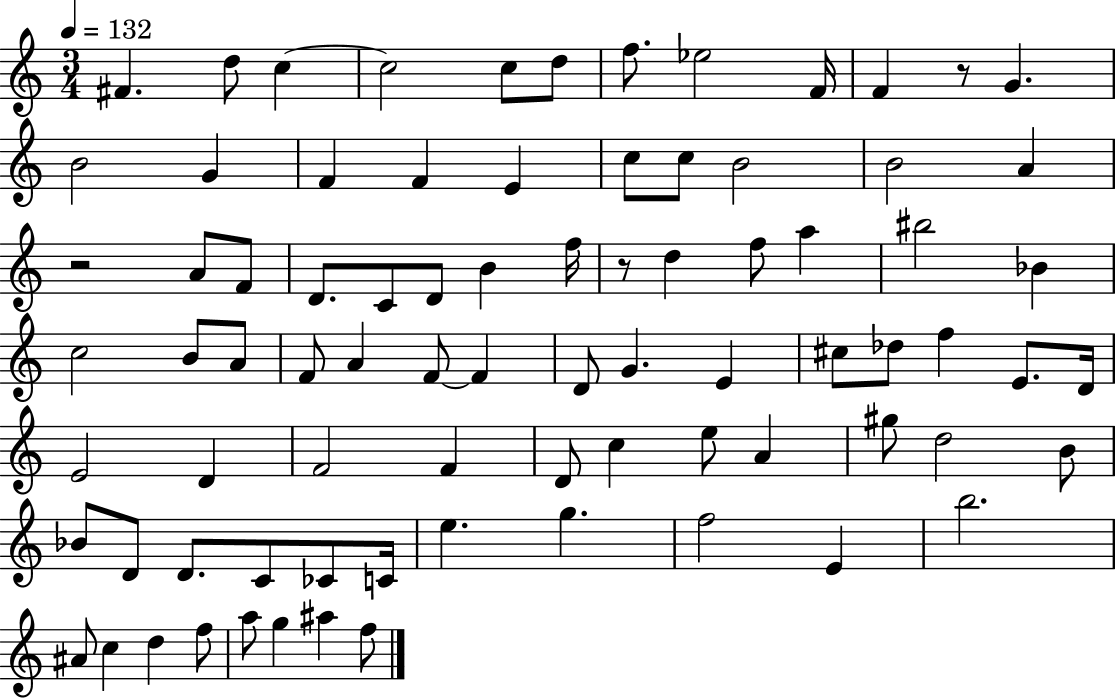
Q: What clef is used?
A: treble